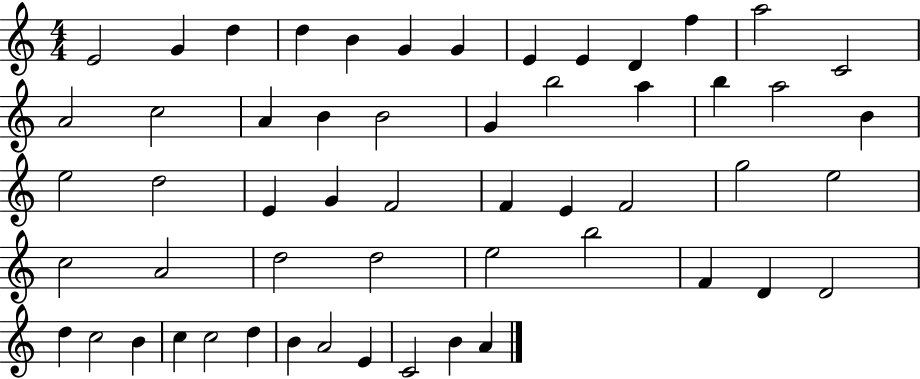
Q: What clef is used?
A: treble